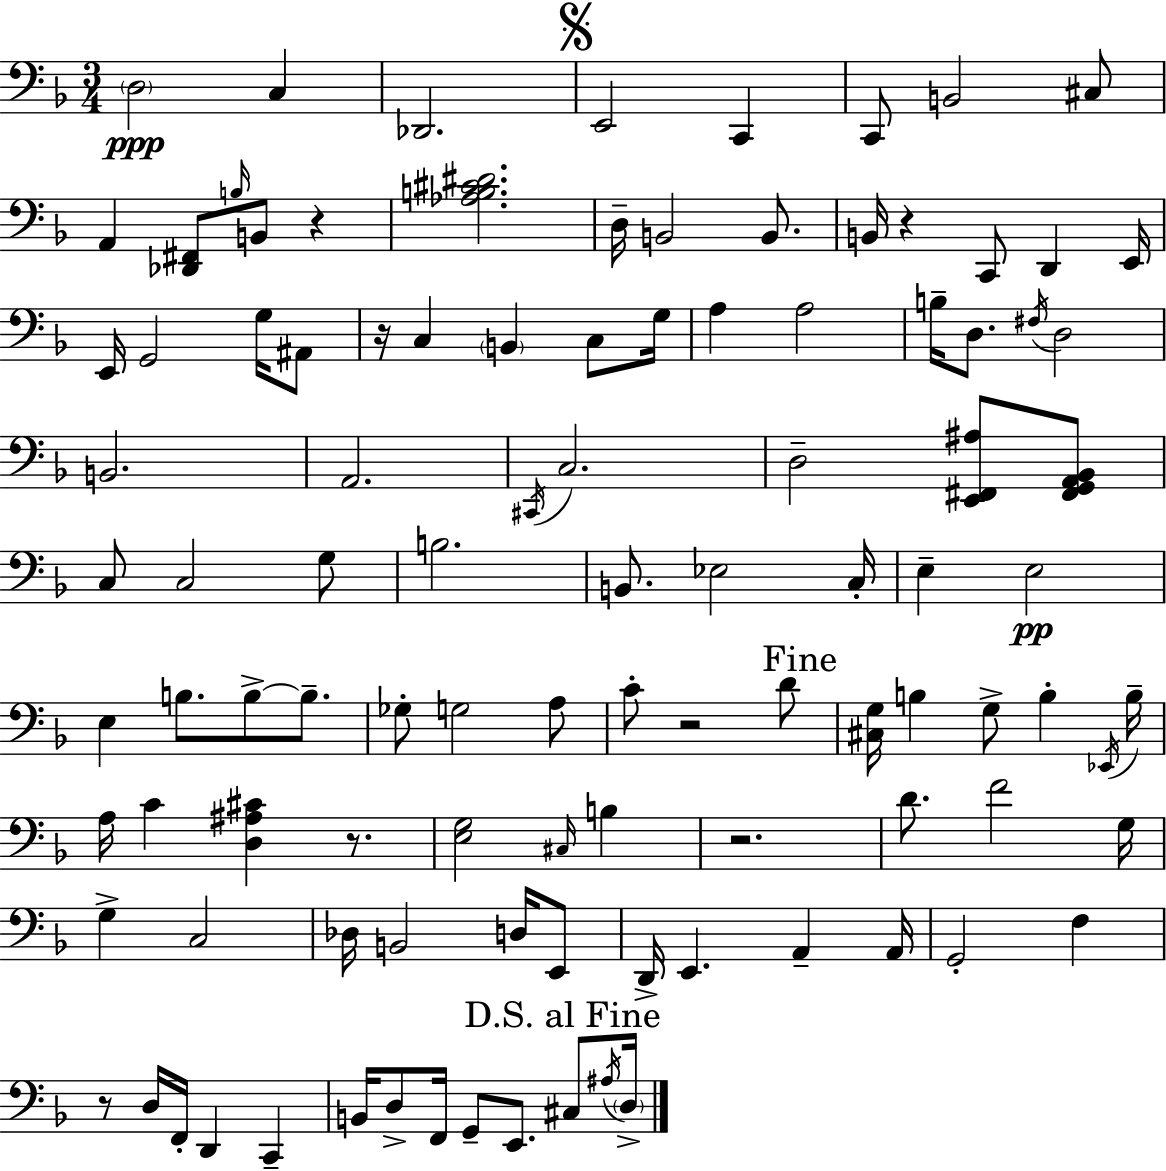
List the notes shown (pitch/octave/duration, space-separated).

D3/h C3/q Db2/h. E2/h C2/q C2/e B2/h C#3/e A2/q [Db2,F#2]/e {B3/s} B2/e R/q [Ab3,B3,C#4,D#4]/h. D3/s B2/h B2/e. B2/s R/q C2/e D2/q E2/s E2/s G2/h G3/s A#2/e R/s C3/q B2/q C3/e G3/s A3/q A3/h B3/s D3/e. {F#3/s} D3/h B2/h. A2/h. {C#2/s} C3/h. D3/h [E2,F#2,A#3]/e [F#2,G2,A2,Bb2]/e C3/e C3/h G3/e B3/h. B2/e. Eb3/h C3/s E3/q E3/h E3/q B3/e. B3/e B3/e. Gb3/e G3/h A3/e C4/e R/h D4/e [C#3,G3]/s B3/q G3/e B3/q {Eb2/s} B3/s A3/s C4/q [D3,A#3,C#4]/q R/e. [E3,G3]/h {C#3/s} B3/q R/h. D4/e. F4/h G3/s G3/q C3/h Db3/s B2/h D3/s E2/e D2/s E2/q. A2/q A2/s G2/h F3/q R/e D3/s F2/s D2/q C2/q B2/s D3/e F2/s G2/e E2/e. C#3/e {A#3/s} D3/s